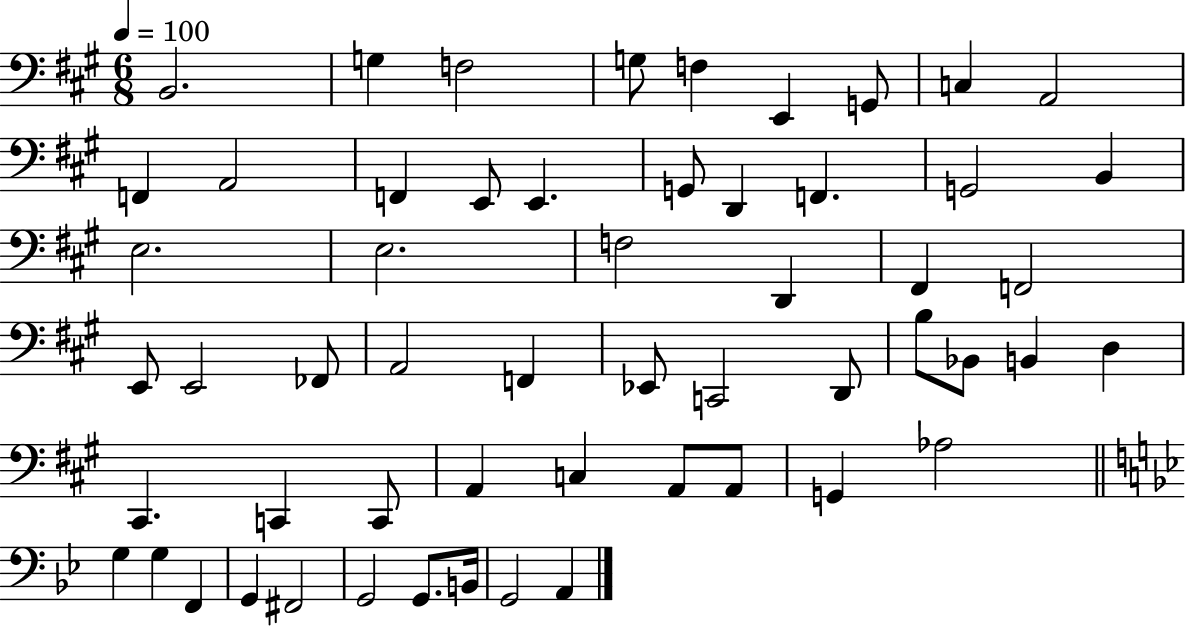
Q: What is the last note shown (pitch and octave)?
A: A2